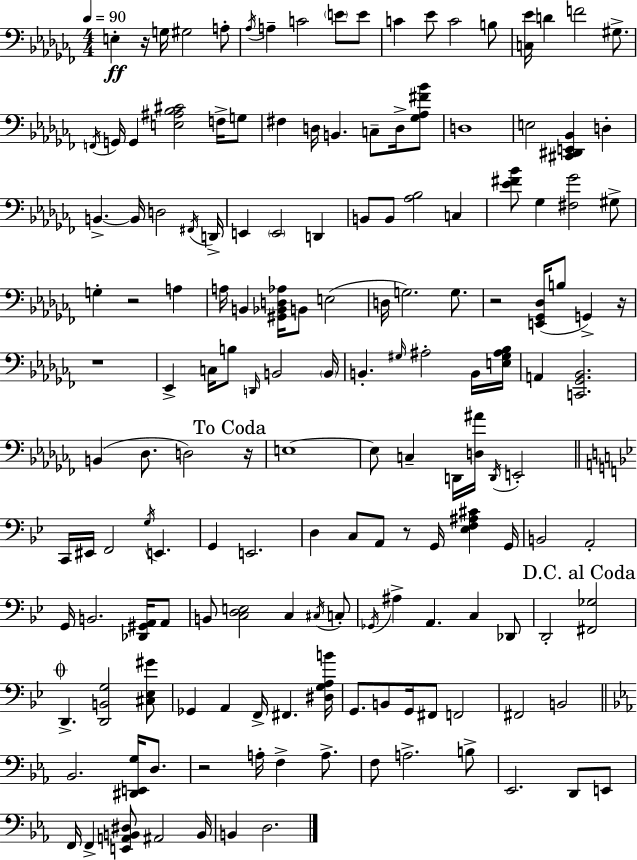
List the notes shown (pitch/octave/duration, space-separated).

E3/q R/s G3/s G#3/h A3/e {Ab3/s} A3/q C4/h E4/e E4/e C4/q Eb4/e C4/h B3/e [C3,Eb4]/s D4/q F4/h G#3/e. {F2/s} G2/s G2/q [E3,A#3,Bb3,C#4]/h F3/s G3/e F#3/q D3/s B2/q. C3/e D3/s [Gb3,Ab3,F#4,Bb4]/e D3/w E3/h [C#2,D#2,E2,Bb2]/q D3/q B2/q. B2/s D3/h {F#2/s} D2/s E2/q E2/h D2/q B2/e B2/e [Ab3,Bb3]/h C3/q [Eb4,F#4,Bb4]/e Gb3/q [F#3,Gb4]/h G#3/e G3/q R/h A3/q A3/s B2/q [G#2,Bb2,D3,Ab3]/s B2/e E3/h D3/s G3/h. G3/e. R/h [E2,Gb2,Db3]/s B3/e G2/q R/s R/w Eb2/q C3/s B3/e {D2/s} B2/h B2/s B2/q. {G#3/s} A#3/h B2/s [E3,G#3,A#3,Bb3]/s A2/q [C2,Gb2,Bb2]/h. B2/q Db3/e. D3/h R/s E3/w E3/e C3/q D2/s [D3,A#4]/s {D2/s} E2/h C2/s E#2/s F2/h {G3/s} E2/q. G2/q E2/h. D3/q C3/e A2/e R/e G2/s [Eb3,F3,A#3,C#4]/q G2/s B2/h A2/h G2/s B2/h. [Db2,G#2,A2]/s A2/e B2/e [C3,D3,E3]/h C3/q {C#3/s} C3/e {Gb2/s} A#3/q A2/q. C3/q Db2/e D2/h [F#2,Gb3]/h D2/q. [D2,B2,G3]/h [C#3,Eb3,G#4]/e Gb2/q A2/q F2/s F#2/q. [D#3,G3,A3,B4]/s G2/e. B2/e G2/s F#2/e F2/h F#2/h B2/h Bb2/h. [D#2,E2,G3]/s D3/e. R/h A3/s F3/q A3/e. F3/e A3/h. B3/e Eb2/h. D2/e E2/e F2/s F2/q [E2,A2,B2,D#3]/e A#2/h B2/s B2/q D3/h.